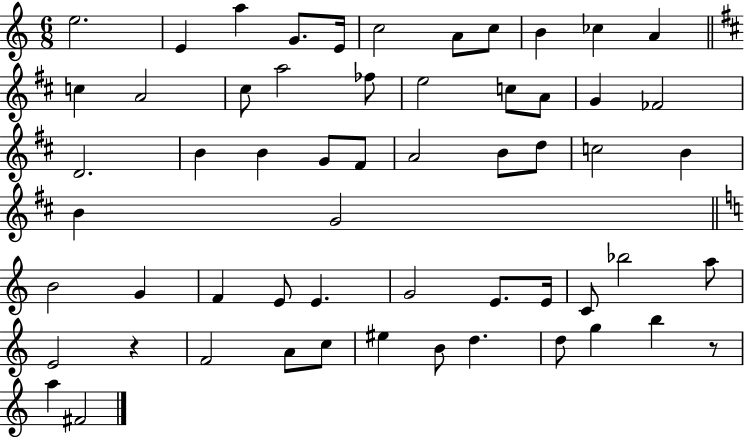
E5/h. E4/q A5/q G4/e. E4/s C5/h A4/e C5/e B4/q Cb5/q A4/q C5/q A4/h C#5/e A5/h Fb5/e E5/h C5/e A4/e G4/q Fb4/h D4/h. B4/q B4/q G4/e F#4/e A4/h B4/e D5/e C5/h B4/q B4/q G4/h B4/h G4/q F4/q E4/e E4/q. G4/h E4/e. E4/s C4/e Bb5/h A5/e E4/h R/q F4/h A4/e C5/e E#5/q B4/e D5/q. D5/e G5/q B5/q R/e A5/q F#4/h